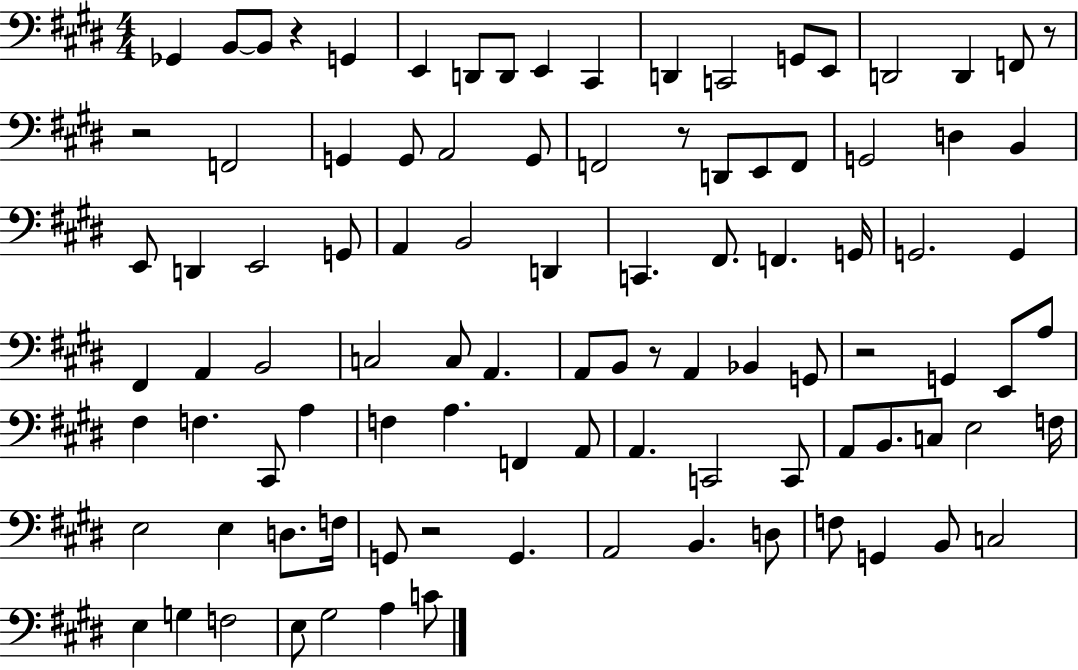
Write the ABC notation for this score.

X:1
T:
M:4/4
L:1/8
K:E clef=bass
_G,,2 B,,- B,, z2 =G,,2 | E,,2 =D,, =D,, E,,2 C,,2 | =D,,2 =C,,4 =G,, E,, | =D,,4 =D,,2 =F,, z |
z4 =F,,4 | =G,,2 =G,, A,,4 =G,, | =F,,4 z =D,, E,, =F,, | =G,,4 =D,2 B,,2 |
E,, =D,,2 E,,4 =G,, | A,,2 B,,4 =D,,2 | =C,,3 F,,3/2 =F,,3 =G,,/2 | =G,,6 =G,,2 |
F,,2 A,,2 B,,4 | =C,4 =C, A,,3 | A,, B,, z A,,2 _B,,2 =G,, | z4 =G,,2 E,, A, |
F,2 =F,3 C,, A,2 | =F,2 A,3 =F,,2 A,, | A,,3 =C,,4 =C,, | A,, B,,3/2 =C, E,4 =F,/2 |
E,4 E,2 =D,3/2 =F,/2 | =G,, z4 =G,,3 | A,,4 B,,3 =D, | =F, =G,,2 B,, =C,4 |
E,2 =G,2 =F,4 | E, G,4 A,2 =C |]